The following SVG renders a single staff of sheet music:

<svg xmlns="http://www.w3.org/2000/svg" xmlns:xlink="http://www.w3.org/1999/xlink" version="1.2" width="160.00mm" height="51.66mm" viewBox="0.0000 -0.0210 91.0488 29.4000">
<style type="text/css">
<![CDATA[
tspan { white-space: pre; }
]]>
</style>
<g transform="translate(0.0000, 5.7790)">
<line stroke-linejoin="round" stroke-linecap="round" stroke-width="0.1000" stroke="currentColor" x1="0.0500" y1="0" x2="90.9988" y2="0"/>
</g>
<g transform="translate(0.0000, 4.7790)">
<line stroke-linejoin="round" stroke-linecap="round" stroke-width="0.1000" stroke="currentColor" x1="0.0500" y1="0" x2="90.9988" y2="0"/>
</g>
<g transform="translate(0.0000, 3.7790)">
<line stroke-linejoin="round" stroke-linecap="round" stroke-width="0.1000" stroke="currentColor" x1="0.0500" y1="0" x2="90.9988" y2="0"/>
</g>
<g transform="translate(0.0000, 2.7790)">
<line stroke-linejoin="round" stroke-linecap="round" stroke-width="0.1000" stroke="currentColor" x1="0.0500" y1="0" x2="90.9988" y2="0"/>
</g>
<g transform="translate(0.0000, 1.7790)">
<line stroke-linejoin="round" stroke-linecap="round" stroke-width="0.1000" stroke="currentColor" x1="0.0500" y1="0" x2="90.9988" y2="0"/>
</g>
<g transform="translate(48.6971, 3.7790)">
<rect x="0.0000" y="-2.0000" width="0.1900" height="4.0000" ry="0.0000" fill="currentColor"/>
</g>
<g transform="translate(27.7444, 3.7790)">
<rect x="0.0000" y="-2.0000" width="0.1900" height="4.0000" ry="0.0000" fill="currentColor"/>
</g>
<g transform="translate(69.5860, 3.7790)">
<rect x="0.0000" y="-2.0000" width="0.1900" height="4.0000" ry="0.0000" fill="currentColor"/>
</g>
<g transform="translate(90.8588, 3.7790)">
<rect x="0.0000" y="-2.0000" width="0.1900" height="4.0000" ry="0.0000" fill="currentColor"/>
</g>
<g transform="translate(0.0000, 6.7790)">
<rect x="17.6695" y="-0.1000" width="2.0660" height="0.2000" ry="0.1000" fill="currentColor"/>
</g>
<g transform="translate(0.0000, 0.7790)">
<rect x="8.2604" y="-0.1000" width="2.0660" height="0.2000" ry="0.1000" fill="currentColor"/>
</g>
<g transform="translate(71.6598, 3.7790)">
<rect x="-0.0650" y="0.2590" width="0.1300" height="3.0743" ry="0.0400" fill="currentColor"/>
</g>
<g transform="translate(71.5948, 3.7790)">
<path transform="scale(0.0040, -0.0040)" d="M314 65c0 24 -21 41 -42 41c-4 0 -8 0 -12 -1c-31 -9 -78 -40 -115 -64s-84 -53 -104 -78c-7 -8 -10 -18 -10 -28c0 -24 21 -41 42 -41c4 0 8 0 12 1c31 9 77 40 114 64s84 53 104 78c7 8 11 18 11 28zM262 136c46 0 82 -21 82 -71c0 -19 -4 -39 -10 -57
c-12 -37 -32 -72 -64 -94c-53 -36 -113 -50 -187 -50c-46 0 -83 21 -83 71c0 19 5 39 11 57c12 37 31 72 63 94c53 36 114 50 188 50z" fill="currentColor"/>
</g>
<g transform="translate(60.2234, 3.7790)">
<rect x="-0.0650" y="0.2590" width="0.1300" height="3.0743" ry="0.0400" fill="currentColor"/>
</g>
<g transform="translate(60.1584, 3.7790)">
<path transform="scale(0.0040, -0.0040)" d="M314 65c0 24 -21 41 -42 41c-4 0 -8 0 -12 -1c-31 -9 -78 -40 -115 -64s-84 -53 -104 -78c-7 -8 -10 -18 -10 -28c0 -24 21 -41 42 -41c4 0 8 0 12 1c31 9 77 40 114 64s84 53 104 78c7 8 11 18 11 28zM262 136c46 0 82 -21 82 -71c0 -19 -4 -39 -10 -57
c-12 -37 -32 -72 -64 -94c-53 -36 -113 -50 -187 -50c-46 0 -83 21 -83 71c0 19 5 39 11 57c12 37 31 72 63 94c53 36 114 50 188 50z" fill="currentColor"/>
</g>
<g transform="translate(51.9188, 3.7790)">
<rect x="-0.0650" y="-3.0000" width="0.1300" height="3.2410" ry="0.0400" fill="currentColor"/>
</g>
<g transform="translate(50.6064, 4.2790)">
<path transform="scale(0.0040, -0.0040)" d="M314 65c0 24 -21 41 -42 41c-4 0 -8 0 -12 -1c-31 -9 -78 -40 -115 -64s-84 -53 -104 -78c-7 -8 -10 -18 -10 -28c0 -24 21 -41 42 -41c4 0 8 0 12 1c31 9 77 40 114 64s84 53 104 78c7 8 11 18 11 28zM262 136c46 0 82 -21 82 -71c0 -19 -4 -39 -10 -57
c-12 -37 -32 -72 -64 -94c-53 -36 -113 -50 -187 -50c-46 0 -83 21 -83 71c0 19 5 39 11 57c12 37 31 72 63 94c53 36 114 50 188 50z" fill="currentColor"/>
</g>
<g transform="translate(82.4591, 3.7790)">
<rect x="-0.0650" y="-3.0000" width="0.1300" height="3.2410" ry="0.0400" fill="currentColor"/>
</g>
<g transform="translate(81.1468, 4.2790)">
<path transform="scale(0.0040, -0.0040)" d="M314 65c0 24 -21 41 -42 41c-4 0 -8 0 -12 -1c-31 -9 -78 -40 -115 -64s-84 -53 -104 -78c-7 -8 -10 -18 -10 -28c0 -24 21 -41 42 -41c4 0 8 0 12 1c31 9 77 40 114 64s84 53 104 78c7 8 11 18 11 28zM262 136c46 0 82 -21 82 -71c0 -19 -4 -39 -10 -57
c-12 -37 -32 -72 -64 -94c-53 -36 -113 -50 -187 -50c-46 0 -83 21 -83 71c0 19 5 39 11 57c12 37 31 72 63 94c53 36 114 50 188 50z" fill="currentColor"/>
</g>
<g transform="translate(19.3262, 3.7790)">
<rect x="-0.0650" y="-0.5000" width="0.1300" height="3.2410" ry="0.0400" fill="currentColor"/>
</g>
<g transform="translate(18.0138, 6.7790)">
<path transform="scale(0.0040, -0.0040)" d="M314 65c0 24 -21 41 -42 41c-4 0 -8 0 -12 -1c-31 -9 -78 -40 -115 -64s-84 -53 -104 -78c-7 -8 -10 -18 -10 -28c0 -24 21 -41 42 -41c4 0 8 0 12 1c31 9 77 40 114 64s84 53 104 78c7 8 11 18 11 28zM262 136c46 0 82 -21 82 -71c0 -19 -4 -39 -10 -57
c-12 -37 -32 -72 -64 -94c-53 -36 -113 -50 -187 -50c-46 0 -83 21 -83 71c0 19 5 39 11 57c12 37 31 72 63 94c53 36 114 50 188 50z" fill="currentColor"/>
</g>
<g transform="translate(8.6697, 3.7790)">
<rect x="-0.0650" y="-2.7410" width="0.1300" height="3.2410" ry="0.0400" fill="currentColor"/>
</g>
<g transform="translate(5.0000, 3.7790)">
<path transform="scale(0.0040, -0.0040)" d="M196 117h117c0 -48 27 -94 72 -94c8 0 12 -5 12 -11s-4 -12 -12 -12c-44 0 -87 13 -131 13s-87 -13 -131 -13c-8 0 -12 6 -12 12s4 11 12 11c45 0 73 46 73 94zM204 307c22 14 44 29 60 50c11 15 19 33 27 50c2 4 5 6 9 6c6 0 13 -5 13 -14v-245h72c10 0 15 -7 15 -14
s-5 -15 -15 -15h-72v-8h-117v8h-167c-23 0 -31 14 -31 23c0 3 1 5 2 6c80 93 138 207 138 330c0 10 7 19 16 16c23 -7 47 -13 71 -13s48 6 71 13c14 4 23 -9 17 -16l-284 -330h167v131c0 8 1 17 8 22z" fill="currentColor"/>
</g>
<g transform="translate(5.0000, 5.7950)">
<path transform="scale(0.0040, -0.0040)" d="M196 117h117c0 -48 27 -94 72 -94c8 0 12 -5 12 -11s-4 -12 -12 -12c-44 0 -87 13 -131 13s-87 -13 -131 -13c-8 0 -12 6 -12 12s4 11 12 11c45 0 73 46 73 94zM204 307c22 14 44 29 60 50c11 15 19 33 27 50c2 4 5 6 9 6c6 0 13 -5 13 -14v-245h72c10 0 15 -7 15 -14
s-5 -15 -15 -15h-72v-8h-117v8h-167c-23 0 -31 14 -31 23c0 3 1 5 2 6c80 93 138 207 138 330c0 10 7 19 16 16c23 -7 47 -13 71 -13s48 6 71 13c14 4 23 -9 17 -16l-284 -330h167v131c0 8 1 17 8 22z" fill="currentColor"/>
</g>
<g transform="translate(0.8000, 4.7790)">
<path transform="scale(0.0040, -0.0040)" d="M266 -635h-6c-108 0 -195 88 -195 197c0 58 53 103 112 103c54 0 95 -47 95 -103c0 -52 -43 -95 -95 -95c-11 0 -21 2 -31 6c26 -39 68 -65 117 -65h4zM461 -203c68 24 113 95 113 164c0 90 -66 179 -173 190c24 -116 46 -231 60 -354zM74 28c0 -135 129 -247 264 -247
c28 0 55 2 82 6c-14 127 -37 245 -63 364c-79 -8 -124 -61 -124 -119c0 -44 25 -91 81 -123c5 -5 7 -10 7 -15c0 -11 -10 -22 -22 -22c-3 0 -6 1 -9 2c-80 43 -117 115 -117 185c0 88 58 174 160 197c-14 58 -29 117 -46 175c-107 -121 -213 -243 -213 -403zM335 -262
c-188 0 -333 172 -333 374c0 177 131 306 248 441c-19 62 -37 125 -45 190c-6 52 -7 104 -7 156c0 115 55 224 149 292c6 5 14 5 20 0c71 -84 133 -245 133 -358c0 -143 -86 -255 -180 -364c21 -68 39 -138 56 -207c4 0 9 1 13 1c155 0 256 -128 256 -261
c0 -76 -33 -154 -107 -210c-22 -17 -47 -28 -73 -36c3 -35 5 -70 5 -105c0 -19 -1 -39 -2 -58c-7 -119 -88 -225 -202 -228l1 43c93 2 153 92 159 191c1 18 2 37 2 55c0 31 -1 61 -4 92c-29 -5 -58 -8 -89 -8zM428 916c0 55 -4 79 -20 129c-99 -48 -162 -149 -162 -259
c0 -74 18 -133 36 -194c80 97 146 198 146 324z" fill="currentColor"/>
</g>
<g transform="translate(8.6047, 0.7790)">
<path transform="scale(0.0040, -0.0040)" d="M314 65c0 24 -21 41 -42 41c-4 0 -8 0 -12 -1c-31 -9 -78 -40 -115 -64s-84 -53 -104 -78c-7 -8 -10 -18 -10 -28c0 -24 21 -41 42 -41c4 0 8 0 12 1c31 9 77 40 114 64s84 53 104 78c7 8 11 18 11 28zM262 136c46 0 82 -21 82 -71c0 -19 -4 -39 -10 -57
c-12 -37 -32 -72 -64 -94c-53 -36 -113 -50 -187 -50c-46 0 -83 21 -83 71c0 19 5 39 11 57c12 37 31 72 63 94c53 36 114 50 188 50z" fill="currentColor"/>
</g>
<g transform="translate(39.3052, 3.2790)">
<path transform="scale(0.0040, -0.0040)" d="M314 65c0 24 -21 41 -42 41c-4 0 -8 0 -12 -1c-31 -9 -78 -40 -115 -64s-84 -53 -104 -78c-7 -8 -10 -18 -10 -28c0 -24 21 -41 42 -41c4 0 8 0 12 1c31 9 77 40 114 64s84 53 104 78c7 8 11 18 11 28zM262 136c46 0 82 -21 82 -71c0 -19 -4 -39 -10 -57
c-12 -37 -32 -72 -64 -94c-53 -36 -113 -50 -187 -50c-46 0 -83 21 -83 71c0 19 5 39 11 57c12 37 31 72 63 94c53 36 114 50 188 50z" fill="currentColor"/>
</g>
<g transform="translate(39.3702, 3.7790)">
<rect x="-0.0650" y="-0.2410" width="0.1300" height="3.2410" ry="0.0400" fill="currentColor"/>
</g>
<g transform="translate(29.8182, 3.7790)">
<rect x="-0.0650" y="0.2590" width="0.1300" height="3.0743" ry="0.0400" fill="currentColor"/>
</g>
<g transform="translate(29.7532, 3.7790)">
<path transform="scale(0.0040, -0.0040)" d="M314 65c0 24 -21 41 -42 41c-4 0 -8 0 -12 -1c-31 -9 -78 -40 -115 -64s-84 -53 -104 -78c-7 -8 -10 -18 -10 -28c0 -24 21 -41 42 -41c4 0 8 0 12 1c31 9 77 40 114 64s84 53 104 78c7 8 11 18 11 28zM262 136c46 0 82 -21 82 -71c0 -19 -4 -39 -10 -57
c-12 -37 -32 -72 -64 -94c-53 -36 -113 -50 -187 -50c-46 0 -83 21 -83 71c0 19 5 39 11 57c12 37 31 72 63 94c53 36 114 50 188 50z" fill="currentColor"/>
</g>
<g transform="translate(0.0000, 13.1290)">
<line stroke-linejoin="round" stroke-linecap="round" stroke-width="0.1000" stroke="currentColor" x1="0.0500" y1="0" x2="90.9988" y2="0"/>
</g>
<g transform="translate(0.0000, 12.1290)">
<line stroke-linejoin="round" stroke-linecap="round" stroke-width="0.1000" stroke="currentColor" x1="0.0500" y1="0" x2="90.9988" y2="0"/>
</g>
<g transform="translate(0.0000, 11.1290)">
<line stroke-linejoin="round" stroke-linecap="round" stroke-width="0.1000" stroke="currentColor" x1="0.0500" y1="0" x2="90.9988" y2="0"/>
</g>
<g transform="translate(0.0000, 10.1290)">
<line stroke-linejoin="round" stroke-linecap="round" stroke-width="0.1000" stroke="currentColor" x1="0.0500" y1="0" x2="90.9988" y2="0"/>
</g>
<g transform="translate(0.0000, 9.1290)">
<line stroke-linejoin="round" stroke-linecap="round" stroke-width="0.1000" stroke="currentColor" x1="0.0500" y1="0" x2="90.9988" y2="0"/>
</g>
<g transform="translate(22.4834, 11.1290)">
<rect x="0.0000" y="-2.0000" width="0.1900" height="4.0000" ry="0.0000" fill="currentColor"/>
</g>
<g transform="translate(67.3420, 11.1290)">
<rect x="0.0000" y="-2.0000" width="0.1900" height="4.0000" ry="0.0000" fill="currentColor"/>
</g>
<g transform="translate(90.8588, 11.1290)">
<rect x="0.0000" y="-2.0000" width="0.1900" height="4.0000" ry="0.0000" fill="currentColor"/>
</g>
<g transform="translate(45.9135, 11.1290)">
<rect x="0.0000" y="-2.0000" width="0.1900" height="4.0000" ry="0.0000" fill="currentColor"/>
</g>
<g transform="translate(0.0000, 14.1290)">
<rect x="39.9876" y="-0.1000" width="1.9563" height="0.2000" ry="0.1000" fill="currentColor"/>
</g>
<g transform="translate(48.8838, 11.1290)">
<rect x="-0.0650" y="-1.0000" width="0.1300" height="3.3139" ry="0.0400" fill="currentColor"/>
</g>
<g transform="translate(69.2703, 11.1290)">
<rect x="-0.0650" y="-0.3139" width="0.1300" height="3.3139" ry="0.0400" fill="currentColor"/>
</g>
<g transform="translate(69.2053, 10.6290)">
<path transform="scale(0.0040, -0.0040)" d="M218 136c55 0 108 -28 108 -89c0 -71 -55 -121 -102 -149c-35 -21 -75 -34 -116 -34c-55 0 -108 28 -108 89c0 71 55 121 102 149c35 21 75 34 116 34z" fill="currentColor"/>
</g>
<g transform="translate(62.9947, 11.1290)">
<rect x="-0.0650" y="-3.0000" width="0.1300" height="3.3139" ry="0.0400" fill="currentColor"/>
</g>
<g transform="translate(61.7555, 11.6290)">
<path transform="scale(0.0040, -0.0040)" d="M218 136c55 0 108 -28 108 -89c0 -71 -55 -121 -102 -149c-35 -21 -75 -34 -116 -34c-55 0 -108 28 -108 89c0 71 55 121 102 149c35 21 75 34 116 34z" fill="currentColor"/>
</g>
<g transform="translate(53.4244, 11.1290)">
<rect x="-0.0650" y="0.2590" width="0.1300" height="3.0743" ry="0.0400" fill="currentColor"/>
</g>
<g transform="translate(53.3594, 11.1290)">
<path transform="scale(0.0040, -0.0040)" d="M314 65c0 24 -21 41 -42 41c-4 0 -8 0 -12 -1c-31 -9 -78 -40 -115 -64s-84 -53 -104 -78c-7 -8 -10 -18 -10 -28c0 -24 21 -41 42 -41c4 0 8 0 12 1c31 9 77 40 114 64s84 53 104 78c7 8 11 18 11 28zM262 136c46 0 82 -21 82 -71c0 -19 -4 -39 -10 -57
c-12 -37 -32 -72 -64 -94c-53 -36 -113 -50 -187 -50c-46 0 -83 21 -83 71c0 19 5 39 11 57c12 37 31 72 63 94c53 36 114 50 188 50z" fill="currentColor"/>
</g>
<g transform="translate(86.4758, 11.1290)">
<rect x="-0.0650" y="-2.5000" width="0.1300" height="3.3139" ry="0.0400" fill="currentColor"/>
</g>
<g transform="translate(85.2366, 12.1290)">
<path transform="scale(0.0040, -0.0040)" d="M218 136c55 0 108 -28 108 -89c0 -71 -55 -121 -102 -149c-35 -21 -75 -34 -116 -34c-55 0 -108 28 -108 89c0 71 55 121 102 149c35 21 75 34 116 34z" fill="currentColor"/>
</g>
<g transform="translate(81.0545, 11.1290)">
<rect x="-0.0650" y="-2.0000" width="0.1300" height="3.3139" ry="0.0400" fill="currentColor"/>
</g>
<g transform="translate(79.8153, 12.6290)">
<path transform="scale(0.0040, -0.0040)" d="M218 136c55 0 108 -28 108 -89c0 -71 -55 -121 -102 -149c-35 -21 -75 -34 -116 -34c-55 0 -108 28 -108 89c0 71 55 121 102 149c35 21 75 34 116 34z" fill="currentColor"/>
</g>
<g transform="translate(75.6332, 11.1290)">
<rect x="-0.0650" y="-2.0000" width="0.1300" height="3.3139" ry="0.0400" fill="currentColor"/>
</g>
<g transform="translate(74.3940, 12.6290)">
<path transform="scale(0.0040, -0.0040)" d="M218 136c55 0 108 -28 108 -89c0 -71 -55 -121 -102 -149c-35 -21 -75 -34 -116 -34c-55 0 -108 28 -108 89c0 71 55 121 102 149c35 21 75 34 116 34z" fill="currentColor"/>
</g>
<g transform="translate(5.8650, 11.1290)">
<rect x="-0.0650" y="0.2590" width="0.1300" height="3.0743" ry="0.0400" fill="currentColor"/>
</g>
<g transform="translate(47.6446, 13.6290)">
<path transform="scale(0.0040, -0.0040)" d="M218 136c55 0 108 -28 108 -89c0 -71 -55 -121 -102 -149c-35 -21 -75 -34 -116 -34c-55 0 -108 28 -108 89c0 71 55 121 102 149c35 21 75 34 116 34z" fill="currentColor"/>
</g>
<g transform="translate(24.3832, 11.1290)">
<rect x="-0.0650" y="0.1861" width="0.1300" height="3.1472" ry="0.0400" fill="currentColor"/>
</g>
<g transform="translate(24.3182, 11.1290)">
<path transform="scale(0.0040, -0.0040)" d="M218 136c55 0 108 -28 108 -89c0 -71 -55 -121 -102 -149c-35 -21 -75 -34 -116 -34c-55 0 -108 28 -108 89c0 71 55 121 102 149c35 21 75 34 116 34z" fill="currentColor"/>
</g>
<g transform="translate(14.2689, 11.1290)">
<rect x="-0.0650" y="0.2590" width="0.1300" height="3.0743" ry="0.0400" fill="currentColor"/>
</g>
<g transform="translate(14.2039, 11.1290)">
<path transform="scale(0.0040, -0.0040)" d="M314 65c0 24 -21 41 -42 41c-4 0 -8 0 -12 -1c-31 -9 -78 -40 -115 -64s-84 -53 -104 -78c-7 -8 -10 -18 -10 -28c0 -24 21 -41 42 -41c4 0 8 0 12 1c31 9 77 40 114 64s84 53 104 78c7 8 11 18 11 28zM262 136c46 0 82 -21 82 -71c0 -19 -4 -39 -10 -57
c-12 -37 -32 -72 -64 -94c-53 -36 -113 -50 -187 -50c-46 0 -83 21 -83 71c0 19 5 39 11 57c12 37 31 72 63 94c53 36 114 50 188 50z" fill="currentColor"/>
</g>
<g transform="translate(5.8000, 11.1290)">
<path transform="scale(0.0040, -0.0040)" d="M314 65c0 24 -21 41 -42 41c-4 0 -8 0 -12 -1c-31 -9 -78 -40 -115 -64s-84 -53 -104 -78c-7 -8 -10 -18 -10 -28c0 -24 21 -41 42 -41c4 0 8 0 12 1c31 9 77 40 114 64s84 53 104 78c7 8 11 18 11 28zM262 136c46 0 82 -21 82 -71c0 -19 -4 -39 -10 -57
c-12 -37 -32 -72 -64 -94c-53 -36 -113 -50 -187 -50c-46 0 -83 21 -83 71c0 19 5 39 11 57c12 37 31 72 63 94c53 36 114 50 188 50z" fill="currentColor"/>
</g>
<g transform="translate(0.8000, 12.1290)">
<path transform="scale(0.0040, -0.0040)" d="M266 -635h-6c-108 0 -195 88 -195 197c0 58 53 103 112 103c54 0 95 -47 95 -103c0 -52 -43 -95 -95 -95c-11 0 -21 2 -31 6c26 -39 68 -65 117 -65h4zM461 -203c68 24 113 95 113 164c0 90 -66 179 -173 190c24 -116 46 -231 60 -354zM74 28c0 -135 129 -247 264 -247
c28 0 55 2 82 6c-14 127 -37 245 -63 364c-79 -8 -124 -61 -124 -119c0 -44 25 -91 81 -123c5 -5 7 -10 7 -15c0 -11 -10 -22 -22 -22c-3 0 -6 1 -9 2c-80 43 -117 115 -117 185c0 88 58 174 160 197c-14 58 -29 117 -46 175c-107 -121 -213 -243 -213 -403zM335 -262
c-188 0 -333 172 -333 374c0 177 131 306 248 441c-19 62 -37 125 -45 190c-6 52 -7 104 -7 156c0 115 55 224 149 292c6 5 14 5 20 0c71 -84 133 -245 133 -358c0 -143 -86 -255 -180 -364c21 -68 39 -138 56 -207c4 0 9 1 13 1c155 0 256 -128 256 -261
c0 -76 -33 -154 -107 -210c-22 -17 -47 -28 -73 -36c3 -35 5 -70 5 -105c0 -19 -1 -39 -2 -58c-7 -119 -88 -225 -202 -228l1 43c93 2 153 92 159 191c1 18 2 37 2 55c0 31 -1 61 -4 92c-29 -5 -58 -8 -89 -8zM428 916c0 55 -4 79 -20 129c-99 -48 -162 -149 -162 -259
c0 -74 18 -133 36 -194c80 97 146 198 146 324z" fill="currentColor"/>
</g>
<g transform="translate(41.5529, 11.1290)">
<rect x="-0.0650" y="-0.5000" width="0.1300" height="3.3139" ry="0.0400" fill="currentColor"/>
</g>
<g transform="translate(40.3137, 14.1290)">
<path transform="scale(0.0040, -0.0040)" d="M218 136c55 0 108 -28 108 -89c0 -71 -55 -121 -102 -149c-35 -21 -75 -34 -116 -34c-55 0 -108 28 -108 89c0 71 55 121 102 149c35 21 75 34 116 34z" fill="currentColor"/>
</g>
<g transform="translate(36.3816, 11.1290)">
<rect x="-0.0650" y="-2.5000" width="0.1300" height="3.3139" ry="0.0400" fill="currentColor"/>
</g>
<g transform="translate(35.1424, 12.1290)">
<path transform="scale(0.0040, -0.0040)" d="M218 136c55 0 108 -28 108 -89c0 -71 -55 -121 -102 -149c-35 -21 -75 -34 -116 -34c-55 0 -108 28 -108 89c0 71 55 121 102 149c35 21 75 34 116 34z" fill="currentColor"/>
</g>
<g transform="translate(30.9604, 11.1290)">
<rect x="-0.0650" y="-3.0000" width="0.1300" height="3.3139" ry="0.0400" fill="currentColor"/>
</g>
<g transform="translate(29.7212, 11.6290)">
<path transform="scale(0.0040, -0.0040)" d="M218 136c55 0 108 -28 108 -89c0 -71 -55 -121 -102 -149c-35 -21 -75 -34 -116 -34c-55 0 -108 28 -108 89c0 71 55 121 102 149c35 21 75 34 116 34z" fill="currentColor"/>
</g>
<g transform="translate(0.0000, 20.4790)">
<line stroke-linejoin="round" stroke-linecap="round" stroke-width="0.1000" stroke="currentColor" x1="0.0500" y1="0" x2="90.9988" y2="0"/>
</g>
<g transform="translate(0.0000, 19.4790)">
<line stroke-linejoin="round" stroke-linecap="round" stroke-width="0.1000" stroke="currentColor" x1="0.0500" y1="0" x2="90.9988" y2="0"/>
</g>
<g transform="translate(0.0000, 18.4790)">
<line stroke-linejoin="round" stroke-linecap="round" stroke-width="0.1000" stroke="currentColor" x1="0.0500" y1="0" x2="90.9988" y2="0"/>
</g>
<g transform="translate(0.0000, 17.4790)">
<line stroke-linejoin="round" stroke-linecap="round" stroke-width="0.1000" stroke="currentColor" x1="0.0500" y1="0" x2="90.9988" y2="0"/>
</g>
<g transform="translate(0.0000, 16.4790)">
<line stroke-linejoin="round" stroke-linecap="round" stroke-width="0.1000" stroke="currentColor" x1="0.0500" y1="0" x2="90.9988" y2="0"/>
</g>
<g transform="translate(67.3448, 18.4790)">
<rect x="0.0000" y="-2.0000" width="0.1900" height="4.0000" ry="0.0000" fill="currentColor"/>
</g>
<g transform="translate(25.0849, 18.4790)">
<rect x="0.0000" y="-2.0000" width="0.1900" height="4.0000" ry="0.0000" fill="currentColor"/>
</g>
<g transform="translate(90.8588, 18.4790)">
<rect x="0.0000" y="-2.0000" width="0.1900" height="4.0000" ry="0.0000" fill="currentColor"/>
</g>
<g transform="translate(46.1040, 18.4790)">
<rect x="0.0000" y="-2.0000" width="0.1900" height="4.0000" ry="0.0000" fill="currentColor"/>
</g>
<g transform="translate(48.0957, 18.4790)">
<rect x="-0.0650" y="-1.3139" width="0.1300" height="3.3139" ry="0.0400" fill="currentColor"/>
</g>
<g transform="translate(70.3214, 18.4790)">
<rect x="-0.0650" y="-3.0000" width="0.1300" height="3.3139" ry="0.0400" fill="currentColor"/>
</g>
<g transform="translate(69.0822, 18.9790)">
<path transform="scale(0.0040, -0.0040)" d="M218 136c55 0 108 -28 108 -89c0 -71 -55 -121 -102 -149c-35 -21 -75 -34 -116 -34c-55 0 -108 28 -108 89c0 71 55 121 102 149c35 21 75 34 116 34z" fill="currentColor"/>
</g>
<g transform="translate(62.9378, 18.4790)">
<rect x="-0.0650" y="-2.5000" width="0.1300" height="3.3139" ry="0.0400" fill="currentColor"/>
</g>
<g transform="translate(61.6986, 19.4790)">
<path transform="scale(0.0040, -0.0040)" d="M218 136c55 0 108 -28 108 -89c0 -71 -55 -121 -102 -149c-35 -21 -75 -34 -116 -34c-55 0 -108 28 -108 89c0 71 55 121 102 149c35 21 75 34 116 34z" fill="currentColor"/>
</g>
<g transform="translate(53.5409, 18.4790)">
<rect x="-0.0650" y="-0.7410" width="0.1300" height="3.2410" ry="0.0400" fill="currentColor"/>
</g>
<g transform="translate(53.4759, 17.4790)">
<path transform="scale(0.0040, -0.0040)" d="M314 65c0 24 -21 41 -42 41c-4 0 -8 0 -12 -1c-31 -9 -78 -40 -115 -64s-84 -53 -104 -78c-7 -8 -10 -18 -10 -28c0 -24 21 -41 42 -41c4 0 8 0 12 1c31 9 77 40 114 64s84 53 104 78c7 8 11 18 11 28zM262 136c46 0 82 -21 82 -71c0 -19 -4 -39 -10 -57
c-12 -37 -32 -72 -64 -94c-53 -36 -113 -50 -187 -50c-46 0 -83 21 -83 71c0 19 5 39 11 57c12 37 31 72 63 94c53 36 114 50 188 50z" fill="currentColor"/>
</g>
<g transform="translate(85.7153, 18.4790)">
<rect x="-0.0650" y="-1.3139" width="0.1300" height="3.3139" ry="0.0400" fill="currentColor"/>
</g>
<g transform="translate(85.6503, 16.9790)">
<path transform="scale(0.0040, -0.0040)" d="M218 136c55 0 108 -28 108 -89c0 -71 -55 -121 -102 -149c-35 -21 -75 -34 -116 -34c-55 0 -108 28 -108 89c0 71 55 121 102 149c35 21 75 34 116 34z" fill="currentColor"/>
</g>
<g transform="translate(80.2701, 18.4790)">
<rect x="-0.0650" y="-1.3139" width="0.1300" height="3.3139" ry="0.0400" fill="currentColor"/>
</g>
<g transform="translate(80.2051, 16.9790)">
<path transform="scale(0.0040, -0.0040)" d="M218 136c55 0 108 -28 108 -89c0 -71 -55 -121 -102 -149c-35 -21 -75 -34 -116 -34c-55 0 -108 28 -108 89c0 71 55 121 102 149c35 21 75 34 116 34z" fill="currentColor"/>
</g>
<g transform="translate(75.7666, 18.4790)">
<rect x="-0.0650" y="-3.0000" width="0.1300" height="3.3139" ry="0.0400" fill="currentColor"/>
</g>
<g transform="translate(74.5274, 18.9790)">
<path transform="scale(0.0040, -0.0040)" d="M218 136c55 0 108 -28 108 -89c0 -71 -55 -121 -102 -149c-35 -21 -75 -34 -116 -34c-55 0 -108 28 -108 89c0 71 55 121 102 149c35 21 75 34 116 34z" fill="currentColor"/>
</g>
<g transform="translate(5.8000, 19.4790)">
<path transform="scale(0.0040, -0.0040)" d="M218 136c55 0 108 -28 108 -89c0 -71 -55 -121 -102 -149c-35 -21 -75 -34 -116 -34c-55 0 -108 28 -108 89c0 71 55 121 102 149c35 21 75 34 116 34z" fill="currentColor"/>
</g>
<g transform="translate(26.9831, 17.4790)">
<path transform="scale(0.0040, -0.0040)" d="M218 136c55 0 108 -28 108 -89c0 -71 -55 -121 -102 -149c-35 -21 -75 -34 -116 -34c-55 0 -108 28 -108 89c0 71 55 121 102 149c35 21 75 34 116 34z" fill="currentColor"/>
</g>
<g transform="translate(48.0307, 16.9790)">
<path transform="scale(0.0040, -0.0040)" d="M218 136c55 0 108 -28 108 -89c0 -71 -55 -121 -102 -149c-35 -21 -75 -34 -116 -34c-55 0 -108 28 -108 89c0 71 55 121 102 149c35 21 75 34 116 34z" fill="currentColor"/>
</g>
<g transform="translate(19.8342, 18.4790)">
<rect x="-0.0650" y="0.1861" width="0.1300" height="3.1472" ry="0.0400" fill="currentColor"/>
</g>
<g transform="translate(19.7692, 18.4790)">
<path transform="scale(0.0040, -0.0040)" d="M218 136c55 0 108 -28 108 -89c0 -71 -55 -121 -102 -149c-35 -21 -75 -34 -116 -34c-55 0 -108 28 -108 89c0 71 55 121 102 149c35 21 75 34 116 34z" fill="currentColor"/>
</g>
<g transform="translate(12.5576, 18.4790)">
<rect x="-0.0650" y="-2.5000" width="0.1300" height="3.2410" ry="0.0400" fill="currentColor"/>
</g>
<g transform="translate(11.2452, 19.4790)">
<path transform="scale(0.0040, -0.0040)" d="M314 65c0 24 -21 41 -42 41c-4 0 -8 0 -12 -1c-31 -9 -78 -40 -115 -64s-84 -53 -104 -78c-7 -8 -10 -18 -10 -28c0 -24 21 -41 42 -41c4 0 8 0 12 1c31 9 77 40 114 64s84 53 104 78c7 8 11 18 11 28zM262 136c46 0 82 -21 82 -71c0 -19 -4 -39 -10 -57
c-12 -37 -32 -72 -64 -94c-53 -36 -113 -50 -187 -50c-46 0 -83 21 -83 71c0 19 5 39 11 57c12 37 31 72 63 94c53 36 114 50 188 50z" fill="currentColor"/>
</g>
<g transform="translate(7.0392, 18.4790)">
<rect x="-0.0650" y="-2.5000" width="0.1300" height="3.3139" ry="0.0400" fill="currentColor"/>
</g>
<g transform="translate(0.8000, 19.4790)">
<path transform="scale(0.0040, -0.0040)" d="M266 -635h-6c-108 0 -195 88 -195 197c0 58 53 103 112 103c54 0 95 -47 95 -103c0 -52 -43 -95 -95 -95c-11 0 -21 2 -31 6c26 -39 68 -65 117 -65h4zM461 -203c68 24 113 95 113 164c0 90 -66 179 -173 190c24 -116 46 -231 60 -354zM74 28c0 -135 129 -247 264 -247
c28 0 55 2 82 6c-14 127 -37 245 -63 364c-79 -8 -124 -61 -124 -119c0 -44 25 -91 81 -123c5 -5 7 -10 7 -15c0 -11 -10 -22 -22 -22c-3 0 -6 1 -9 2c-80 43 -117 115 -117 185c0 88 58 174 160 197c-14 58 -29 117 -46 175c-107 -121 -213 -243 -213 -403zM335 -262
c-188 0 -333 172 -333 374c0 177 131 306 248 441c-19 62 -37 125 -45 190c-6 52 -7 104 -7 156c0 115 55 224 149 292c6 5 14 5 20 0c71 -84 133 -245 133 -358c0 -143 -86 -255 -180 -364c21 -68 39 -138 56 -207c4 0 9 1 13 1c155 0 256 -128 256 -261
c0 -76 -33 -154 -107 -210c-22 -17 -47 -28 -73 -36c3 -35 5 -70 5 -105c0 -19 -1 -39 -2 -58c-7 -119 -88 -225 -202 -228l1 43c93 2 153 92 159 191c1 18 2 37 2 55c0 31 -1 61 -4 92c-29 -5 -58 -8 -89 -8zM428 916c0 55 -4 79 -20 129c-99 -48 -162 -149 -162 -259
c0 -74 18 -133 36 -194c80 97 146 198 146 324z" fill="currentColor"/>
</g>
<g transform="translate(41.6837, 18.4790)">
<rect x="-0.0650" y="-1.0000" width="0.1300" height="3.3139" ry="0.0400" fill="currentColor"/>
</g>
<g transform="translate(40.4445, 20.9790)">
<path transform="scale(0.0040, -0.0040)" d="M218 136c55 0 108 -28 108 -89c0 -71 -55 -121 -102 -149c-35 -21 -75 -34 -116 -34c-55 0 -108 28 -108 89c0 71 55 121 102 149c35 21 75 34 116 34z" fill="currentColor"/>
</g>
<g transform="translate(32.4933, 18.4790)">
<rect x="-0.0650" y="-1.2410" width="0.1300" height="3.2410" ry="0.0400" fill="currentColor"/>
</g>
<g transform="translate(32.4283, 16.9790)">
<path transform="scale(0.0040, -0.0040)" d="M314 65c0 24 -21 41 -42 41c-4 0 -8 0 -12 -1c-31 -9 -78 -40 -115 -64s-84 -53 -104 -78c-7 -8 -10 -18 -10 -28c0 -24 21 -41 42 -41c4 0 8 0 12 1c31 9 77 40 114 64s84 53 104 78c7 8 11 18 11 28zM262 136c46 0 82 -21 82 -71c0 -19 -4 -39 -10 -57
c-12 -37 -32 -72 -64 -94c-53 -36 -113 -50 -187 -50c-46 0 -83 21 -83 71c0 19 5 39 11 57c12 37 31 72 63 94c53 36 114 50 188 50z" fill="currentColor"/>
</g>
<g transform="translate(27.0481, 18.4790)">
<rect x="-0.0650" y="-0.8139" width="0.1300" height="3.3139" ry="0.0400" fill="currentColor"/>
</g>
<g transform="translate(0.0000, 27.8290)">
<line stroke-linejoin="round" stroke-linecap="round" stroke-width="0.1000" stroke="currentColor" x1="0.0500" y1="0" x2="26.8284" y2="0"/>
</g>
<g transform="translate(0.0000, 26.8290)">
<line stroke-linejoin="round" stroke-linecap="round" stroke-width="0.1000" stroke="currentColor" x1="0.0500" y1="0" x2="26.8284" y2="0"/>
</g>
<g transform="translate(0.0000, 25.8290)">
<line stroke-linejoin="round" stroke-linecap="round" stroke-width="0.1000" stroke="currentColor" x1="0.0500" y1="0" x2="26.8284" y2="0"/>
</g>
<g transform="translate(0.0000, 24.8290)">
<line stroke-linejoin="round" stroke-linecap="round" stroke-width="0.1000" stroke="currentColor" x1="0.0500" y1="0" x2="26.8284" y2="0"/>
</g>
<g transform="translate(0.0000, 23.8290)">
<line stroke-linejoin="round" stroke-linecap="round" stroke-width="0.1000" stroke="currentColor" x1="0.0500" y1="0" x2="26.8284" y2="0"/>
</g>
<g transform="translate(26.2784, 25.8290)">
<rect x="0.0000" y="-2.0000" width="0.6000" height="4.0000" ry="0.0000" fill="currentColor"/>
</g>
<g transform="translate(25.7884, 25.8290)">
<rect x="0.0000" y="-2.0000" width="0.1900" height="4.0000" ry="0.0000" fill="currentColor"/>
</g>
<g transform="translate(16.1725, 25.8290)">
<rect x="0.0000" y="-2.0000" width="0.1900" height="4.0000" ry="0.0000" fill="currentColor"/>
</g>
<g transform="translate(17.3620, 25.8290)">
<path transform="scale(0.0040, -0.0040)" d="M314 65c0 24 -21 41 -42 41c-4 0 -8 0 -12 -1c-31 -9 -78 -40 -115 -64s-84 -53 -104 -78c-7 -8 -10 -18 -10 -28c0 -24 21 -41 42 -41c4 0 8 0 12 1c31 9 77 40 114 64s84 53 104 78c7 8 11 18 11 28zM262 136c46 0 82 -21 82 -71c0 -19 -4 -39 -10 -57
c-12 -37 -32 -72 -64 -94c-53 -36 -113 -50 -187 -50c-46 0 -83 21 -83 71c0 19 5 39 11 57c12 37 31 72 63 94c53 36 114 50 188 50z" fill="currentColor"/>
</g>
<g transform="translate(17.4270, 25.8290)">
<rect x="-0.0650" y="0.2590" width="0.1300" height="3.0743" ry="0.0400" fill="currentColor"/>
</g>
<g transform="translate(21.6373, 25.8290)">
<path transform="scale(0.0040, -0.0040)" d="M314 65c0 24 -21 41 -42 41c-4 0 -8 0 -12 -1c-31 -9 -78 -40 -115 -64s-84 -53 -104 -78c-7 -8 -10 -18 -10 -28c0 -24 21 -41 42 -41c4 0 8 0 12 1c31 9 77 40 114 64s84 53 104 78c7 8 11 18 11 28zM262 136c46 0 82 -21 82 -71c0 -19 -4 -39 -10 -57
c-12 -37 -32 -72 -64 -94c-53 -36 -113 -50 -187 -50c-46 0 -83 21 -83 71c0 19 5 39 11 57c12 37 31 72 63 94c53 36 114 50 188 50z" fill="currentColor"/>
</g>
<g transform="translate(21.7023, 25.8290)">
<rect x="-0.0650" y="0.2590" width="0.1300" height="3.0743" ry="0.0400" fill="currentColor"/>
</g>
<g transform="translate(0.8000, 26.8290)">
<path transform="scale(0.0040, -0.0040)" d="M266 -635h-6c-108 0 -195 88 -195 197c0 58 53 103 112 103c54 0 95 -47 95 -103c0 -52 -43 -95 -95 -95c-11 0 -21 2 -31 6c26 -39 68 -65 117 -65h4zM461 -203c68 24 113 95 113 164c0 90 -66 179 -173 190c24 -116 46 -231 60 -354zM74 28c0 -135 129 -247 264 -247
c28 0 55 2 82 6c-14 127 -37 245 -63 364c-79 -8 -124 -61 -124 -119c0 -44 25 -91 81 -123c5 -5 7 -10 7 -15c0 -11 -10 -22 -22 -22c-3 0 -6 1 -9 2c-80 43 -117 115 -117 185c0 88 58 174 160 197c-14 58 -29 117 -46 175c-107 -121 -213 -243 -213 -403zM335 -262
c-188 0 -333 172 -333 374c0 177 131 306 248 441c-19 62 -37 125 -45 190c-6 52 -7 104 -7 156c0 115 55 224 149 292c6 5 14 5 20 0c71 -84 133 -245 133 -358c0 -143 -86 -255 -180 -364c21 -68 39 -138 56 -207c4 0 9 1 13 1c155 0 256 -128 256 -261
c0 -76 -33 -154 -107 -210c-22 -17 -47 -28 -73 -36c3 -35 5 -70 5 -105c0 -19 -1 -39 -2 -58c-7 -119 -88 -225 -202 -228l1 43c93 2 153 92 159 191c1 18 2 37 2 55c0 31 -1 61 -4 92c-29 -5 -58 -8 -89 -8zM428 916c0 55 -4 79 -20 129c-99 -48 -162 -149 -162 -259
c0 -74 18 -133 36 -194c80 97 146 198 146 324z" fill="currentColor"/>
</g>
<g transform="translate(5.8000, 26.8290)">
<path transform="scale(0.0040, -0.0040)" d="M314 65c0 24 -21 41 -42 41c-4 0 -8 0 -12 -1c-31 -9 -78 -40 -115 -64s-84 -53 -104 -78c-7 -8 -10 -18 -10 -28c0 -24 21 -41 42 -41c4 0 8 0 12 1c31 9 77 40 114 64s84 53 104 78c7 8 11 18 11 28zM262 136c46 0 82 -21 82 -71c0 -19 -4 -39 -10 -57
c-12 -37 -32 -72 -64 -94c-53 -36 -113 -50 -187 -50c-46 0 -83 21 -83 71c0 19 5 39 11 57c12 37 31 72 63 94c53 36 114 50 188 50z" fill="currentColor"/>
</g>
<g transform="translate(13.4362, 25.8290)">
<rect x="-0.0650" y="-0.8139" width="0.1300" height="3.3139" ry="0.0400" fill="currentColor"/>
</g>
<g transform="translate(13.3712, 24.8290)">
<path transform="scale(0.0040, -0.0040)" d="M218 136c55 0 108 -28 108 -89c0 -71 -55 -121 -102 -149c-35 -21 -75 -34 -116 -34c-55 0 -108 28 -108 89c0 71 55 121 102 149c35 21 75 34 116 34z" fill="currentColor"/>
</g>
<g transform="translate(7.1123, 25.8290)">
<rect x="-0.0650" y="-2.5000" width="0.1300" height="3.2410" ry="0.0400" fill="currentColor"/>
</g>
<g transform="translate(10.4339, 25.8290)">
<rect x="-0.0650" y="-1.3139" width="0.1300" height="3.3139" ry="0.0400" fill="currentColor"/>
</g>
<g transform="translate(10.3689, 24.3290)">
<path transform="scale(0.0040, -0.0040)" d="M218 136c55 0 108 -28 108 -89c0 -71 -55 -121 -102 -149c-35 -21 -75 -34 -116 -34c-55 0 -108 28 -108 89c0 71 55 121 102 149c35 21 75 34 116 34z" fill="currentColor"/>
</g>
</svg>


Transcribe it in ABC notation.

X:1
T:
M:4/4
L:1/8
K:C
a4 C4 | B4 c4 | A4 B4 | B4 A4 |
B4 B4 | B2 A2 G2 C2 | D2 B4 A2 | c2 F2 F2 G2 |
G2 G4 B2 | d2 e4 D2 | e2 d4 G2 | A2 A2 e2 e2 |
G4 e2 d2 | B4 B4 |]